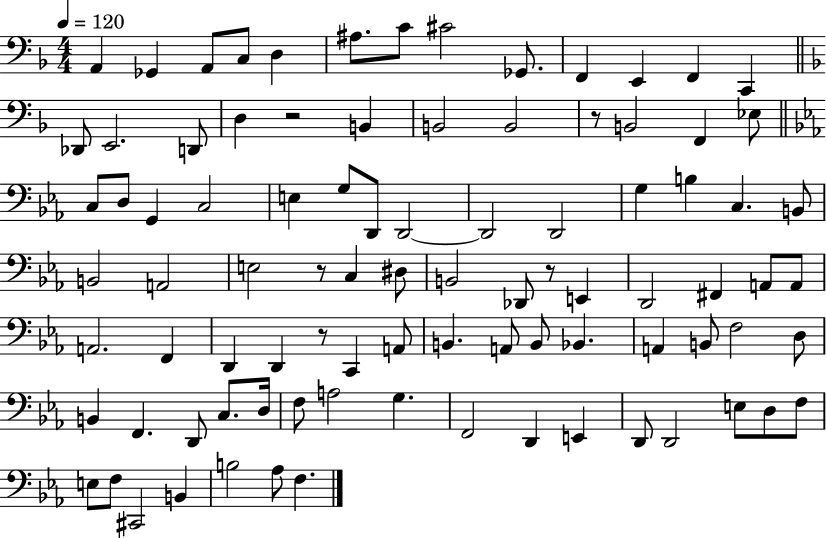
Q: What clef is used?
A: bass